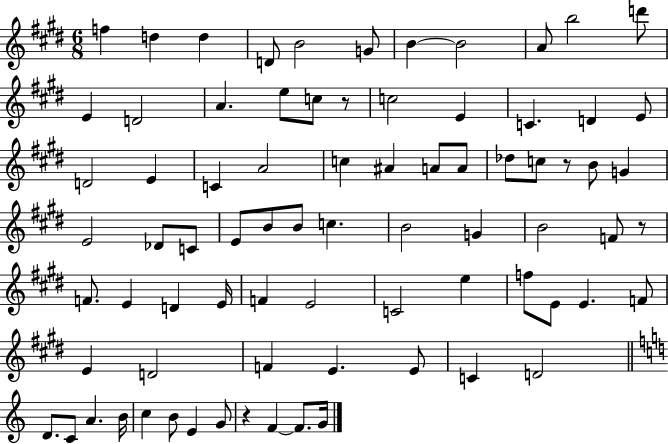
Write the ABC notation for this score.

X:1
T:
M:6/8
L:1/8
K:E
=f2 =d2 =d2 | =D B4 =G | B2- B4 | A b4 =d' |
E2 =D4 | A3 e =c z | =c4 E2 | =C3 =D2 E |
=D4 E2 | =C2 A4 | =c2 ^A2 =A =A | _d =c z B =G2 |
E4 _D =C | E B B =c3 | B4 =G2 | B4 =F z |
=F3/2 E2 =D2 E/2 | =F2 E4 | =C4 e2 | =f E E3 =F |
E2 =D4 | =F2 E3 E | =C2 =D4 ||
K:C
D3/2 C A3 B/2 | c2 B E2 G | z2 F2- F3/2 G/2 |]